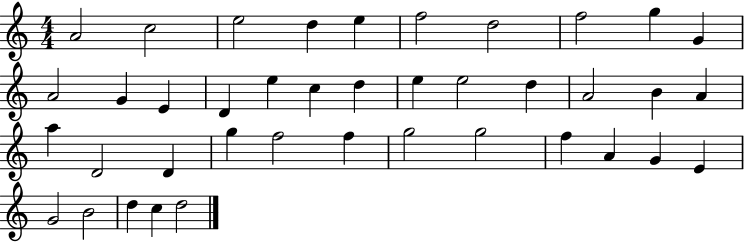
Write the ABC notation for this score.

X:1
T:
M:4/4
L:1/8
K:C
A4 c4 | e4 d2 e2 | f4 d4 | f4 g2 G2 |
A4 G2 E2 | D2 e2 c2 d2 | e2 e4 d2 | A4 B2 A2 |
a2 D4 D2 | g2 f4 f2 | g4 g4 | f2 A2 G2 E2 |
G4 B4 | d2 c2 d4 |]